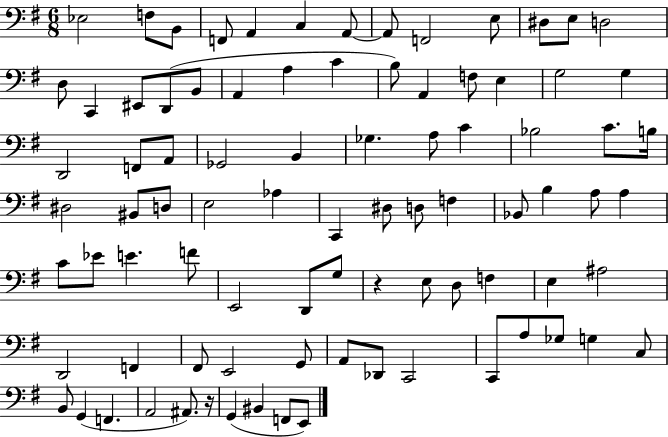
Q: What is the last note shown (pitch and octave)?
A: E2